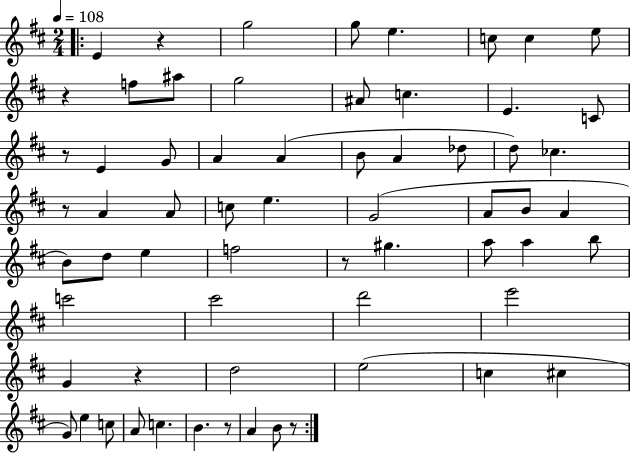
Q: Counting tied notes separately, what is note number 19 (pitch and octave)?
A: B4